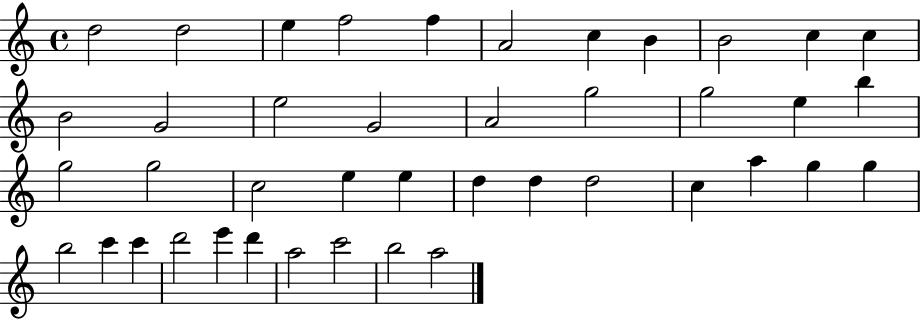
X:1
T:
M:C
L:1/8
K:C
d4 d4 | e2 f4 f2 | A4 c2 B2 | B4 c2 c2 |
B4 G4 | e4 G4 | A4 g4 | g4 e2 b2 |
g4 g4 | c4 e2 e2 | d2 d2 d4 | c2 a2 g2 g2 |
b4 c'2 c'2 | d'4 e'2 d'2 | a4 c'4 | b4 a4 |]